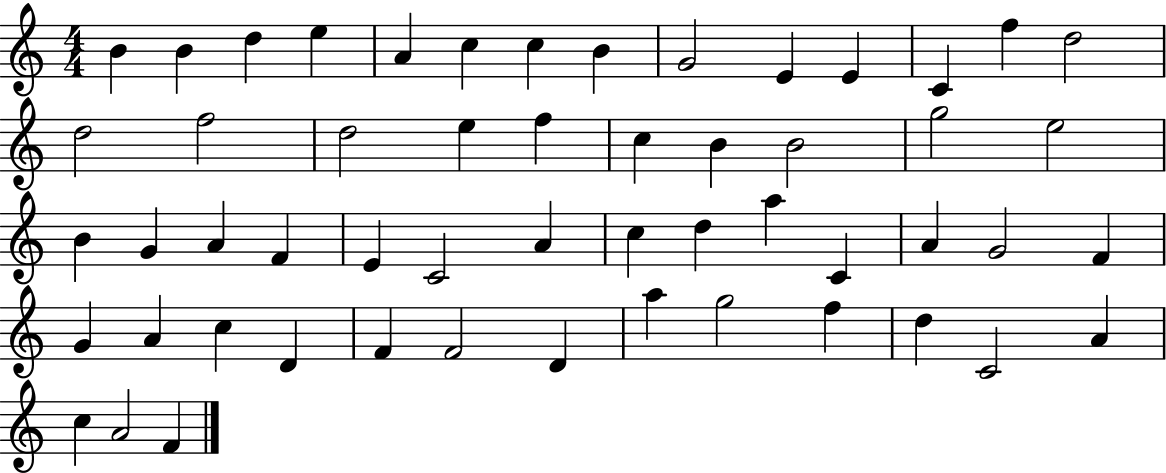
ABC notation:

X:1
T:
M:4/4
L:1/8
K:C
B2 B2 d2 e2 | A2 c2 c2 B2 | G4 E2 E2 | C2 f2 d4 |
d4 f4 | d4 e2 f2 | c2 B2 B4 | g4 e4 |
B2 G2 A2 F2 | E2 C4 A2 | c2 d2 a2 C2 | A2 G4 F2 |
G2 A2 c2 D2 | F2 F4 D2 | a2 g4 f2 | d2 C4 A2 |
c2 A4 F2 |]